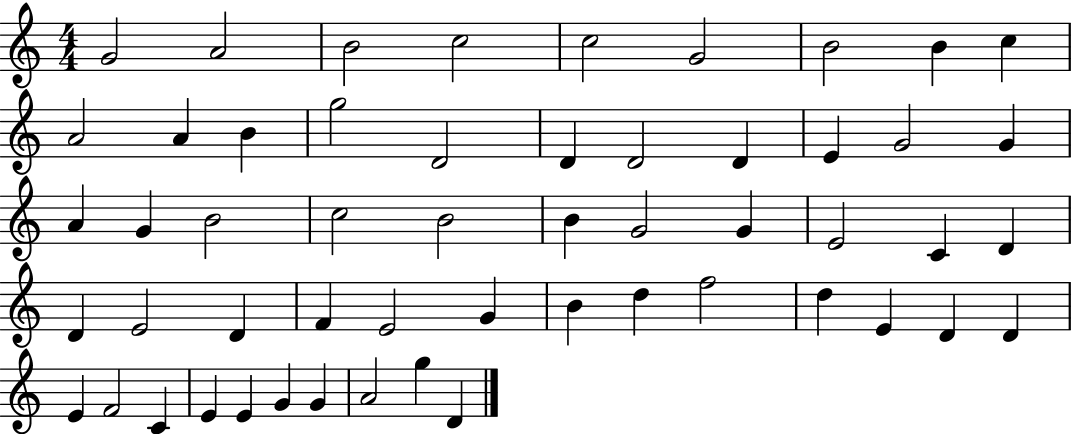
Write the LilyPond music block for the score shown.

{
  \clef treble
  \numericTimeSignature
  \time 4/4
  \key c \major
  g'2 a'2 | b'2 c''2 | c''2 g'2 | b'2 b'4 c''4 | \break a'2 a'4 b'4 | g''2 d'2 | d'4 d'2 d'4 | e'4 g'2 g'4 | \break a'4 g'4 b'2 | c''2 b'2 | b'4 g'2 g'4 | e'2 c'4 d'4 | \break d'4 e'2 d'4 | f'4 e'2 g'4 | b'4 d''4 f''2 | d''4 e'4 d'4 d'4 | \break e'4 f'2 c'4 | e'4 e'4 g'4 g'4 | a'2 g''4 d'4 | \bar "|."
}